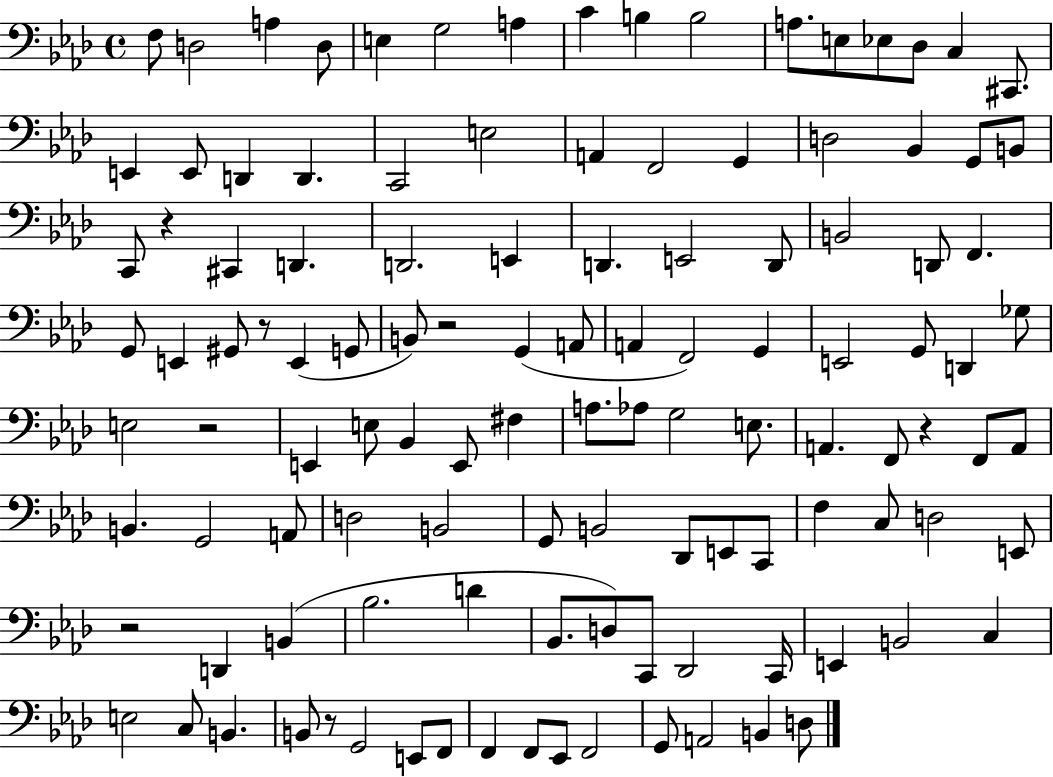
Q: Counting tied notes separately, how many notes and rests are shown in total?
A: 117